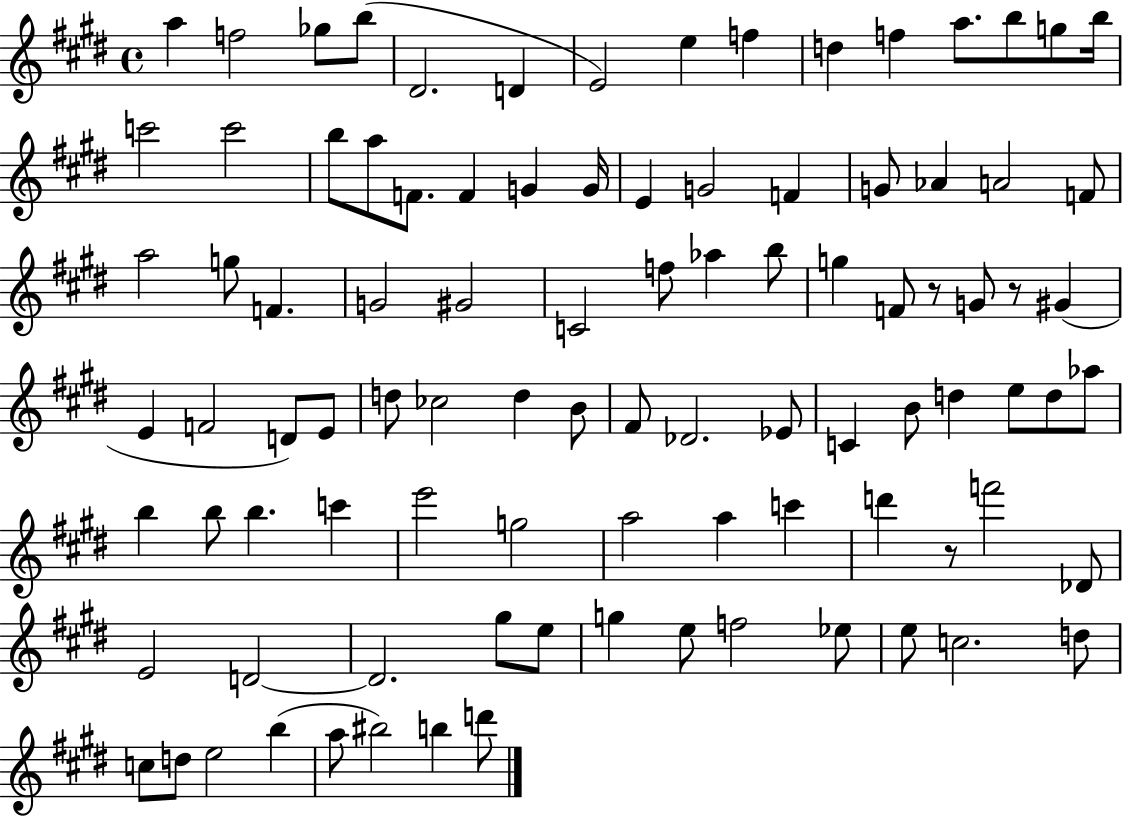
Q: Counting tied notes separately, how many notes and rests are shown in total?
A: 95